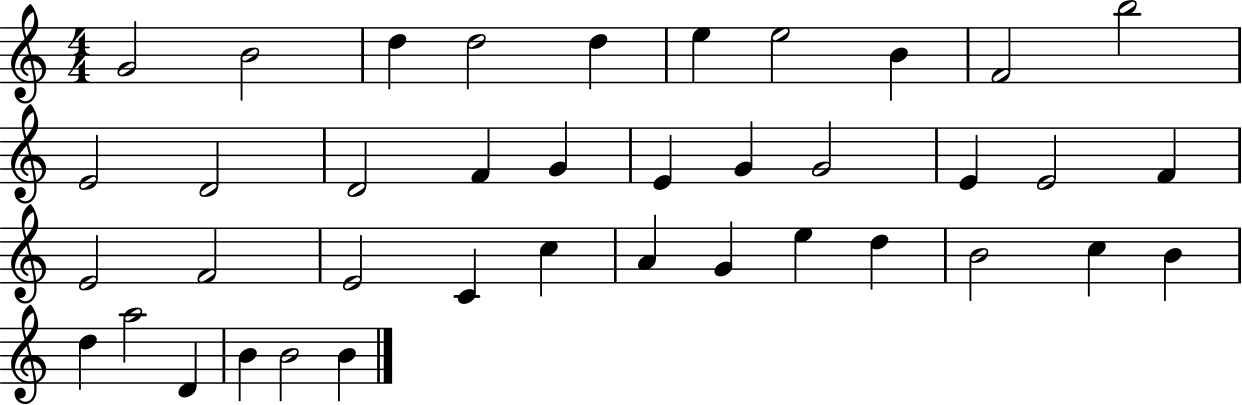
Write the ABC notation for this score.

X:1
T:
M:4/4
L:1/8
K:C
G4 B4 | d2 d4 d2 | e2 e4 B2 | F4 b4 |
E4 D4 | D4 F2 G2 | E2 G2 G4 | E2 E4 F2 |
E4 F4 | E4 C2 c2 | A2 G2 e2 d2 | B4 c2 B2 |
d2 a4 D2 | B2 B4 B2 |]